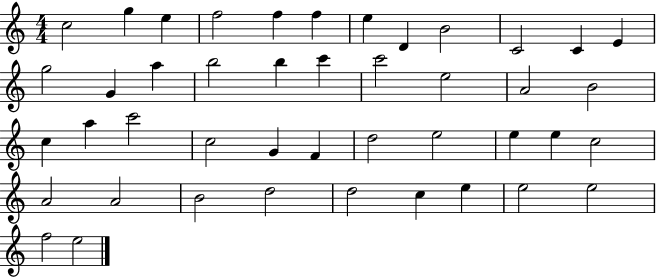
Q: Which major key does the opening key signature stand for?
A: C major